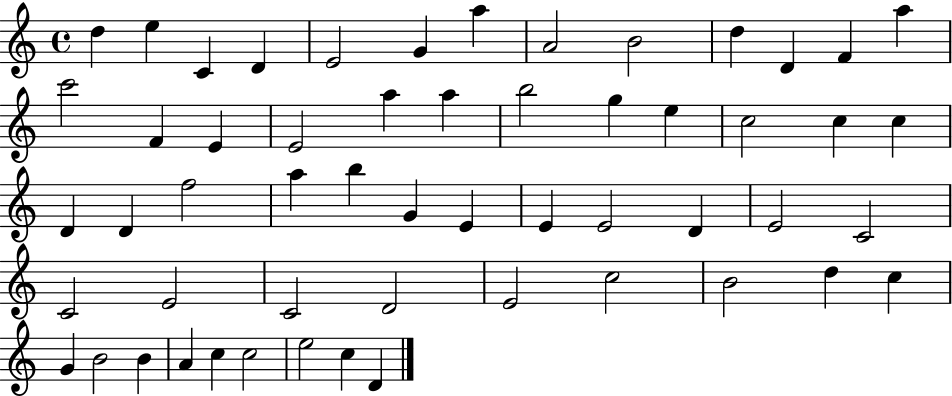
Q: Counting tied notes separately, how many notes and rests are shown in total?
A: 55